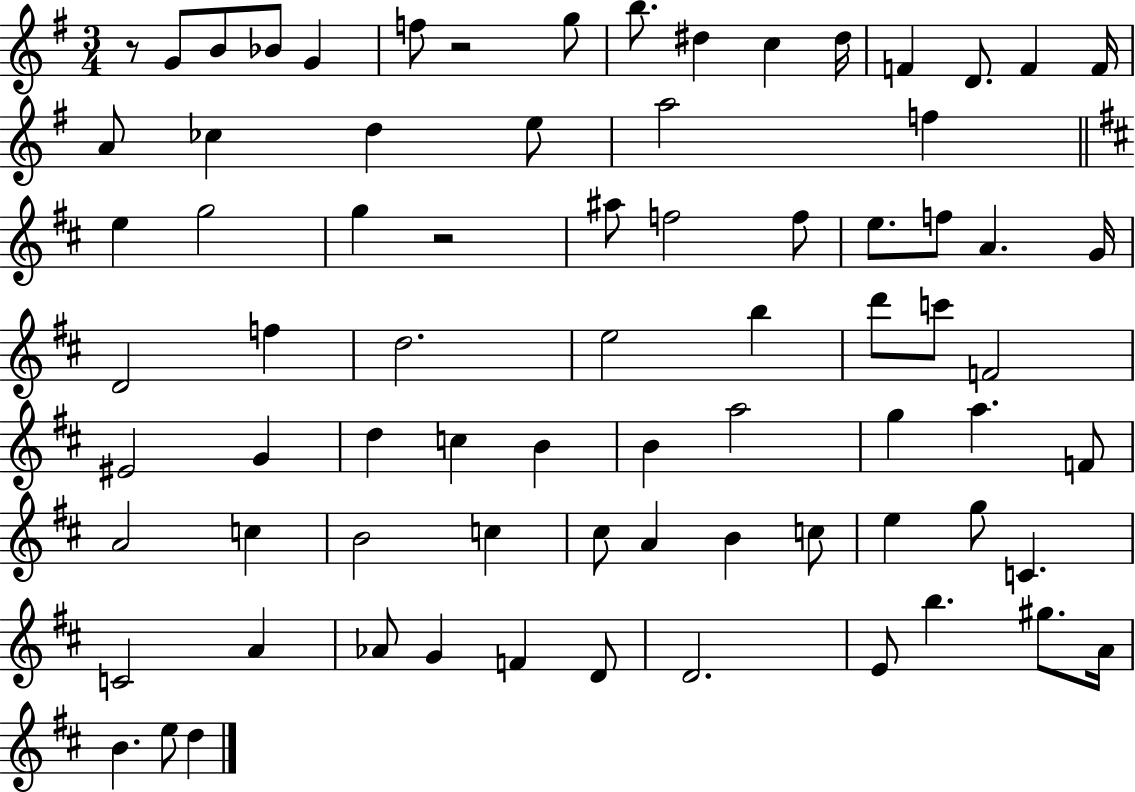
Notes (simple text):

R/e G4/e B4/e Bb4/e G4/q F5/e R/h G5/e B5/e. D#5/q C5/q D#5/s F4/q D4/e. F4/q F4/s A4/e Cb5/q D5/q E5/e A5/h F5/q E5/q G5/h G5/q R/h A#5/e F5/h F5/e E5/e. F5/e A4/q. G4/s D4/h F5/q D5/h. E5/h B5/q D6/e C6/e F4/h E#4/h G4/q D5/q C5/q B4/q B4/q A5/h G5/q A5/q. F4/e A4/h C5/q B4/h C5/q C#5/e A4/q B4/q C5/e E5/q G5/e C4/q. C4/h A4/q Ab4/e G4/q F4/q D4/e D4/h. E4/e B5/q. G#5/e. A4/s B4/q. E5/e D5/q